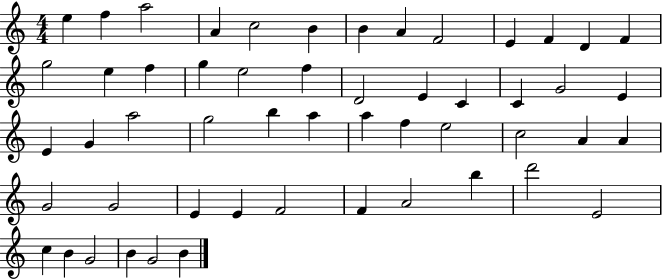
{
  \clef treble
  \numericTimeSignature
  \time 4/4
  \key c \major
  e''4 f''4 a''2 | a'4 c''2 b'4 | b'4 a'4 f'2 | e'4 f'4 d'4 f'4 | \break g''2 e''4 f''4 | g''4 e''2 f''4 | d'2 e'4 c'4 | c'4 g'2 e'4 | \break e'4 g'4 a''2 | g''2 b''4 a''4 | a''4 f''4 e''2 | c''2 a'4 a'4 | \break g'2 g'2 | e'4 e'4 f'2 | f'4 a'2 b''4 | d'''2 e'2 | \break c''4 b'4 g'2 | b'4 g'2 b'4 | \bar "|."
}